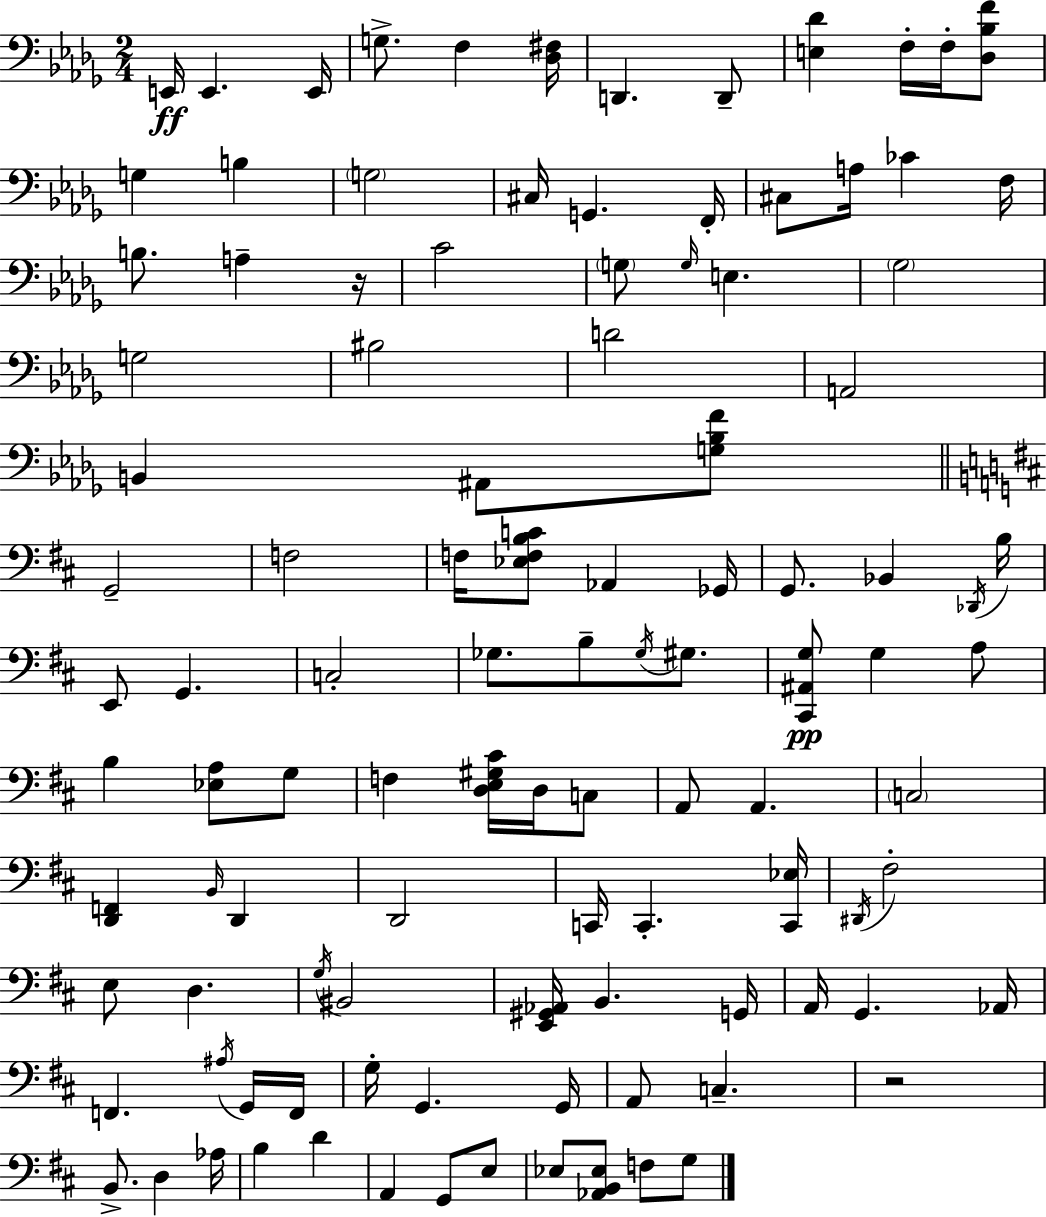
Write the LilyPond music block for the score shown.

{
  \clef bass
  \numericTimeSignature
  \time 2/4
  \key bes \minor
  e,16\ff e,4. e,16 | g8.-> f4 <des fis>16 | d,4. d,8-- | <e des'>4 f16-. f16-. <des bes f'>8 | \break g4 b4 | \parenthesize g2 | cis16 g,4. f,16-. | cis8 a16 ces'4 f16 | \break b8. a4-- r16 | c'2 | \parenthesize g8 \grace { g16 } e4. | \parenthesize ges2 | \break g2 | bis2 | d'2 | a,2 | \break b,4 ais,8 <g bes f'>8 | \bar "||" \break \key d \major g,2-- | f2 | f16 <ees f b c'>8 aes,4 ges,16 | g,8. bes,4 \acciaccatura { des,16 } b16 | \break e,8 g,4. | c2-. | ges8. b8-- \acciaccatura { ges16 } gis8. | <cis, ais, g>8\pp g4 a8 | \break b4 <ees a>8 g8 | f4 <d e gis cis'>16 d16 c8 | a,8 a,4. | \parenthesize c2 | \break <d, f,>4 \grace { b,16 } d,4 | d,2 | c,16 c,4.-. <c, ees>16 | \acciaccatura { dis,16 } fis2-. | \break e8 d4. | \acciaccatura { g16 } bis,2 | <e, gis, aes,>16 b,4. g,16 | a,16 g,4. aes,16 | \break f,4. \acciaccatura { ais16 } g,16 f,16 | g16-. g,4. g,16 | a,8 c4.-- | r2 | \break b,8.-> d4 aes16 | b4 d'4 | a,4 g,8 e8 | ees8 <aes, b, ees>8 f8 g8 | \break \bar "|."
}